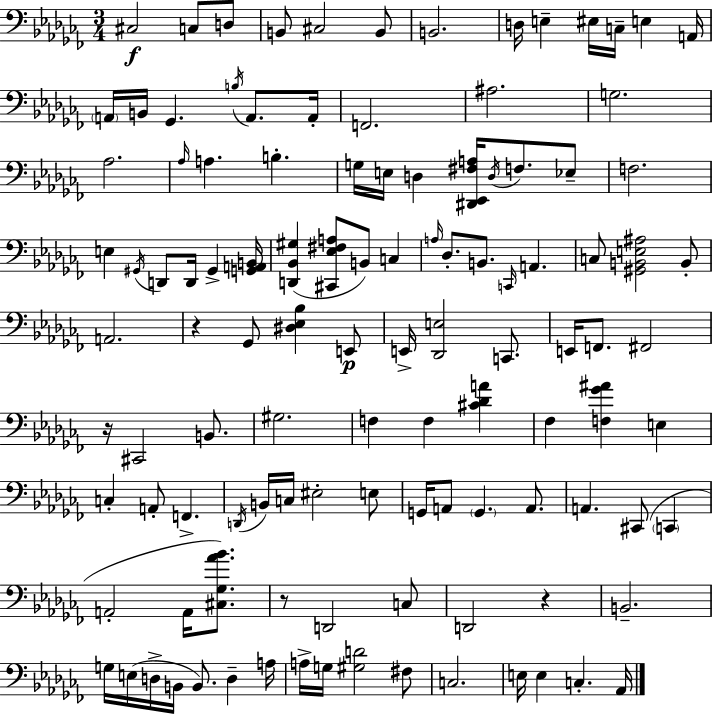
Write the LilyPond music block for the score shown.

{
  \clef bass
  \numericTimeSignature
  \time 3/4
  \key aes \minor
  cis2\f c8 d8 | b,8 cis2 b,8 | b,2. | d16 e4-- eis16 c16-- e4 a,16 | \break \parenthesize a,16 b,16 ges,4. \acciaccatura { b16 } a,8. a,16-. | f,2. | ais2. | g2. | \break aes2. | \grace { aes16 } a4. b4.-. | g16 e16 d4 <dis, ees, fis a>16 \acciaccatura { d16 } f8. ees8-- | f2. | \break e4 \acciaccatura { gis,16 } d,8 d,16 gis,4-> <g, a, b,>16 | <d, bes, gis>4( <cis, ees fis a>8 b,8) c4 | \grace { a16 } des8.-. b,8. \grace { c,16 } a,4. | c8 <gis, b, e ais>2 b,8-. | \break a,2. | r4 ges,8 <dis ees bes>4 e,8\p | e,16-> <des, e>2 c,8. | e,16 f,8. fis,2 | \break r16 cis,2 b,8. | gis2. | f4 f4 <cis' des' a'>4 | fes4 <f ges' ais'>4 e4 | \break c4-. a,8-. f,4.-> | \acciaccatura { d,16 } b,16 c16 eis2-. e8 | g,16 a,8 \parenthesize g,4. a,8. | a,4. cis,8( \parenthesize c,4 | \break a,2-. a,16 <cis ges aes' bes'>8.) | r8 d,2 c8 | d,2 r4 | b,2.-- | \break g16 e16( d16-> b,16 b,8.) d4-- a16 | a16-> g16 <gis d'>2 fis8 | c2. | e16 e4 c4.-. aes,16 | \break \bar "|."
}